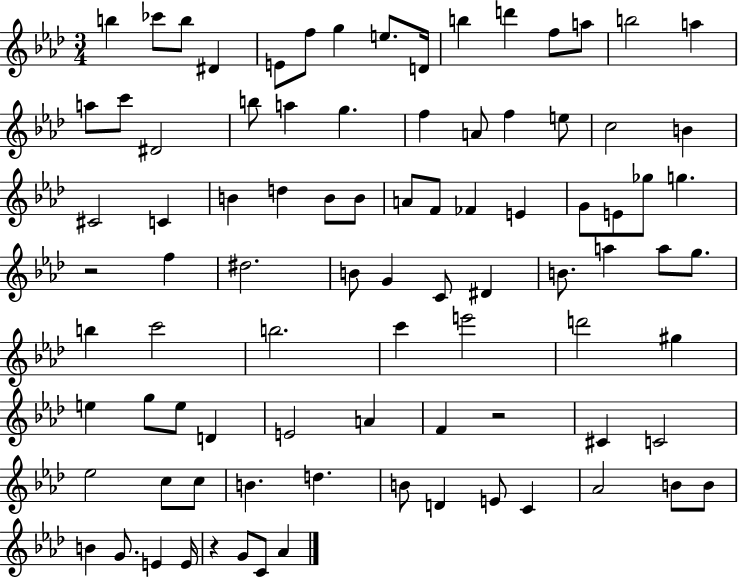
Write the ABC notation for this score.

X:1
T:
M:3/4
L:1/8
K:Ab
=b2 _c' =b ^D2 | =E f g2 =e3/2 =D/2 | =b2 =d'2 f =a | =b4 =a2 |
=a c' ^D4 | =b =a2 g3 | f2 =A f2 =e | c4 =B2 |
^C4 =C2 | =B2 =d2 =B =B | =A F _F2 =E2 | G =E _g =g3 |
z4 f2 | ^d6 | =B G2 C ^D2 | =B3/2 =a2 =a g3/2 |
=b2 c'4 | =b6 | c'2 =e'4 | =d'4 ^g2 |
=e2 g =e =D2 | =E4 =A2 | F2 z4 | ^C2 =C4 |
e4 c c | =B3 =d3 | =B =D2 =E C2 | A4 =B =B |
=B2 G3/2 =E2 =E/2 | z2 G C A2 |]